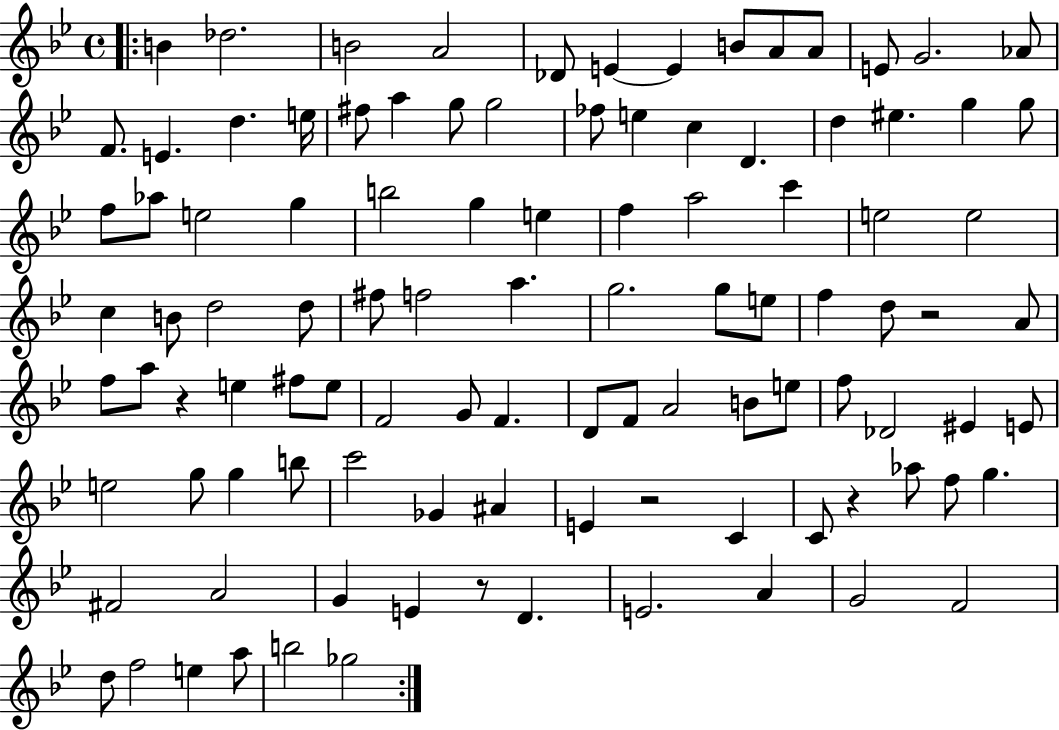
B4/q Db5/h. B4/h A4/h Db4/e E4/q E4/q B4/e A4/e A4/e E4/e G4/h. Ab4/e F4/e. E4/q. D5/q. E5/s F#5/e A5/q G5/e G5/h Fb5/e E5/q C5/q D4/q. D5/q E#5/q. G5/q G5/e F5/e Ab5/e E5/h G5/q B5/h G5/q E5/q F5/q A5/h C6/q E5/h E5/h C5/q B4/e D5/h D5/e F#5/e F5/h A5/q. G5/h. G5/e E5/e F5/q D5/e R/h A4/e F5/e A5/e R/q E5/q F#5/e E5/e F4/h G4/e F4/q. D4/e F4/e A4/h B4/e E5/e F5/e Db4/h E#4/q E4/e E5/h G5/e G5/q B5/e C6/h Gb4/q A#4/q E4/q R/h C4/q C4/e R/q Ab5/e F5/e G5/q. F#4/h A4/h G4/q E4/q R/e D4/q. E4/h. A4/q G4/h F4/h D5/e F5/h E5/q A5/e B5/h Gb5/h